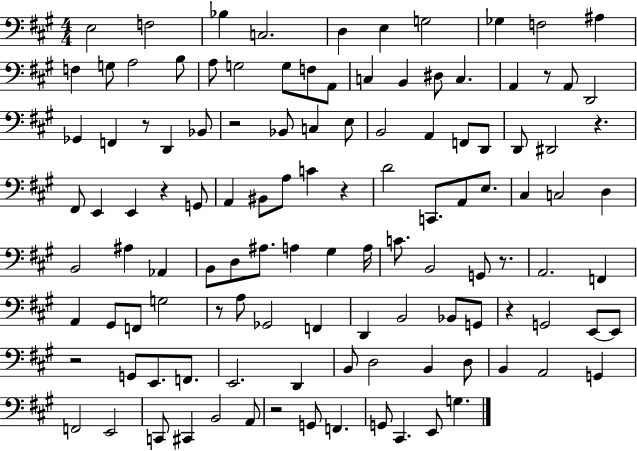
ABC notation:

X:1
T:
M:4/4
L:1/8
K:A clef=bass
E,4 =F,4 | _B,2 =C,6 | D,2 E,2 =G,4 | _G,2 =F,4 ^A,2 |
=F,2 =G, A,4 B, | A, =G,4 =G, =F, A,, | =C,2 B,,2 ^D, =C,3 | A,,2 z A,, D,,4 |
_G,,2 =F,,2 z D,,2 _B,, | z4 _B,, =C,2 E, | B,,4 A,,2 =F,, D,, | D,, ^D,,4 z3 |
F,, E,,2 E,,2 z2 =G,, | A,,2 ^B,, A, =C2 z2 | D4 =C,,3/2 A,, E,3/2 | C,2 =C,4 D,2 |
B,,4 ^A,2 _A,,2 | B,, D, ^A,3/2 =A,2 G,2 =A,/2 | =C3/2 B,,4 =G,, z3/2 | A,,6 =F,,2 |
A,,2 G,, =F,, =G,4 | z A, _G,,4 =F,,2 | D,,2 B,,4 _B,, =G,, | z2 =G,,4 E,,- E,, |
z4 =G,, E,,3/2 =F,,3/2 | E,,6 D,,2 | B,, D,4 B,,2 D, | B,,2 A,,4 =G,,2 |
=F,,4 E,,4 | =C,, ^C,,2 B,,4 A,, | z4 =G,, =F,,3 | =G,, C,,3 E,, =G,3 |]